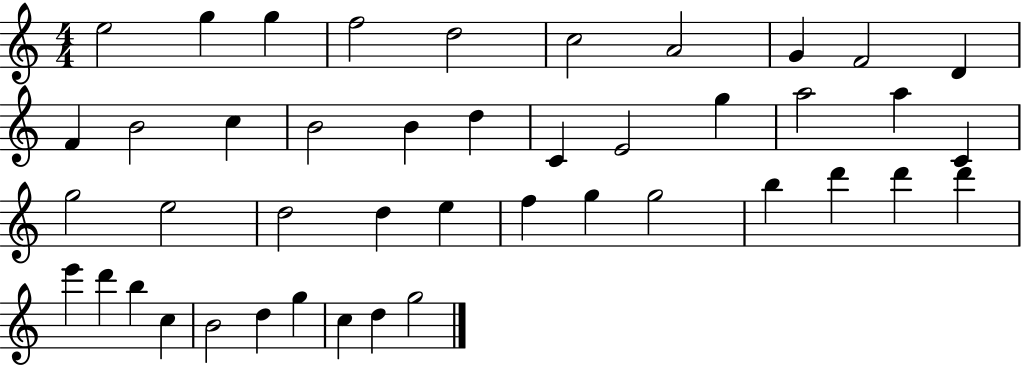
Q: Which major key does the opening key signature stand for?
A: C major